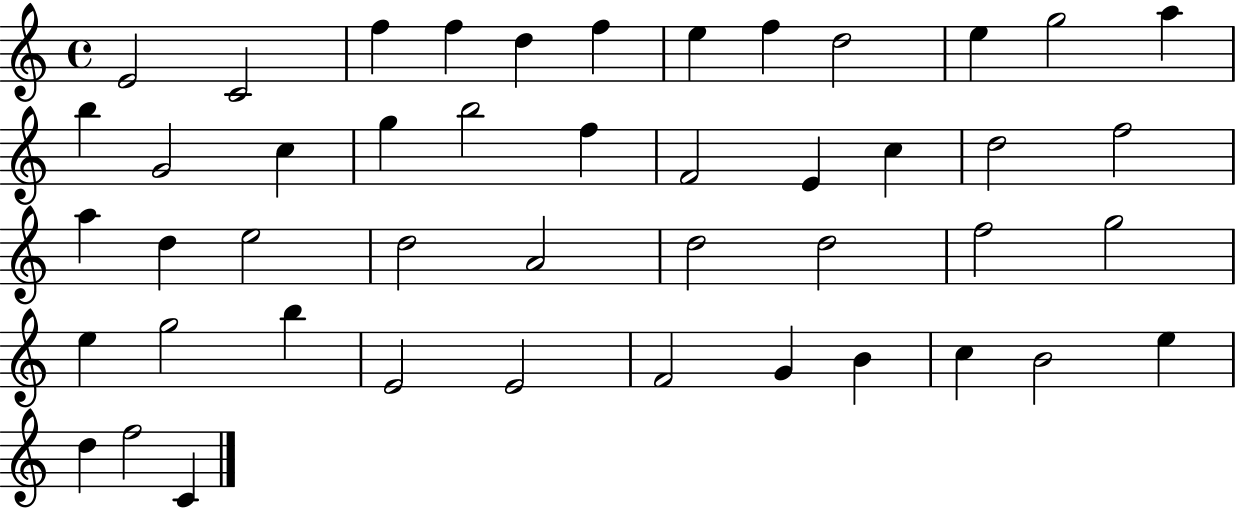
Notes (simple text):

E4/h C4/h F5/q F5/q D5/q F5/q E5/q F5/q D5/h E5/q G5/h A5/q B5/q G4/h C5/q G5/q B5/h F5/q F4/h E4/q C5/q D5/h F5/h A5/q D5/q E5/h D5/h A4/h D5/h D5/h F5/h G5/h E5/q G5/h B5/q E4/h E4/h F4/h G4/q B4/q C5/q B4/h E5/q D5/q F5/h C4/q